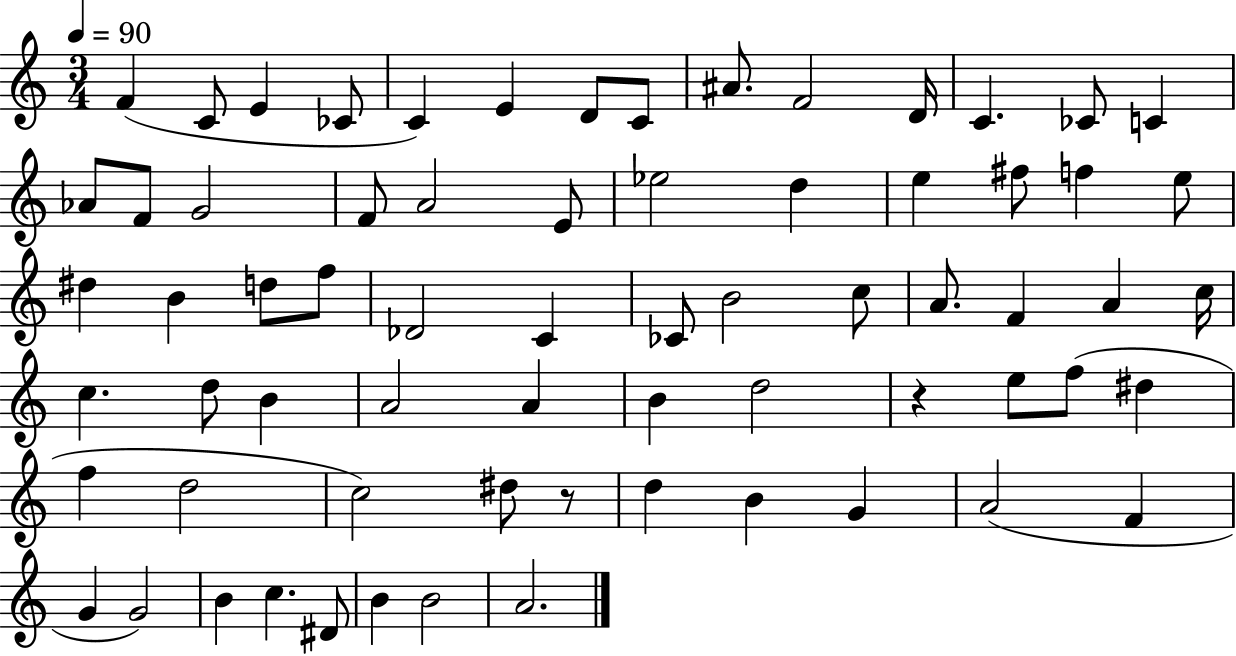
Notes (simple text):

F4/q C4/e E4/q Cb4/e C4/q E4/q D4/e C4/e A#4/e. F4/h D4/s C4/q. Cb4/e C4/q Ab4/e F4/e G4/h F4/e A4/h E4/e Eb5/h D5/q E5/q F#5/e F5/q E5/e D#5/q B4/q D5/e F5/e Db4/h C4/q Cb4/e B4/h C5/e A4/e. F4/q A4/q C5/s C5/q. D5/e B4/q A4/h A4/q B4/q D5/h R/q E5/e F5/e D#5/q F5/q D5/h C5/h D#5/e R/e D5/q B4/q G4/q A4/h F4/q G4/q G4/h B4/q C5/q. D#4/e B4/q B4/h A4/h.